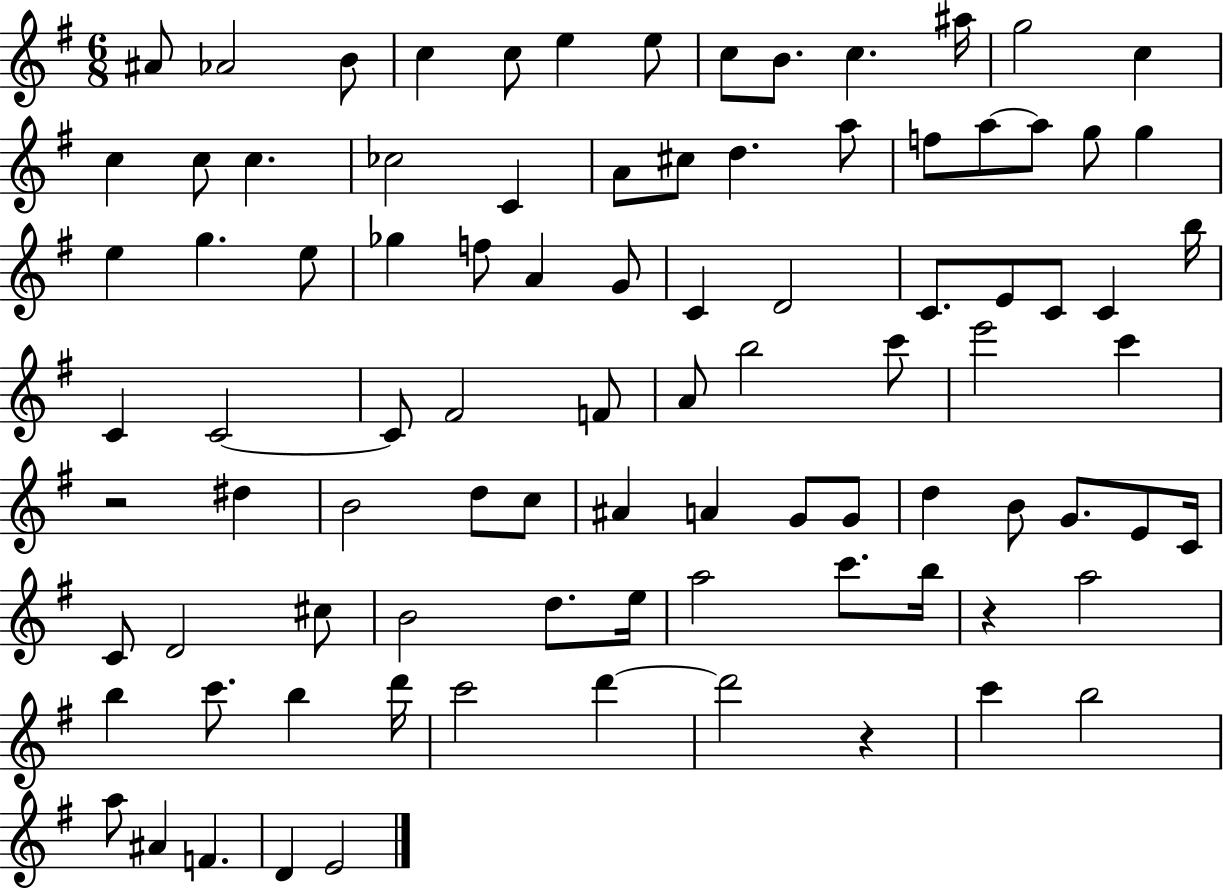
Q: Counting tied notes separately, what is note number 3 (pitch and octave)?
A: B4